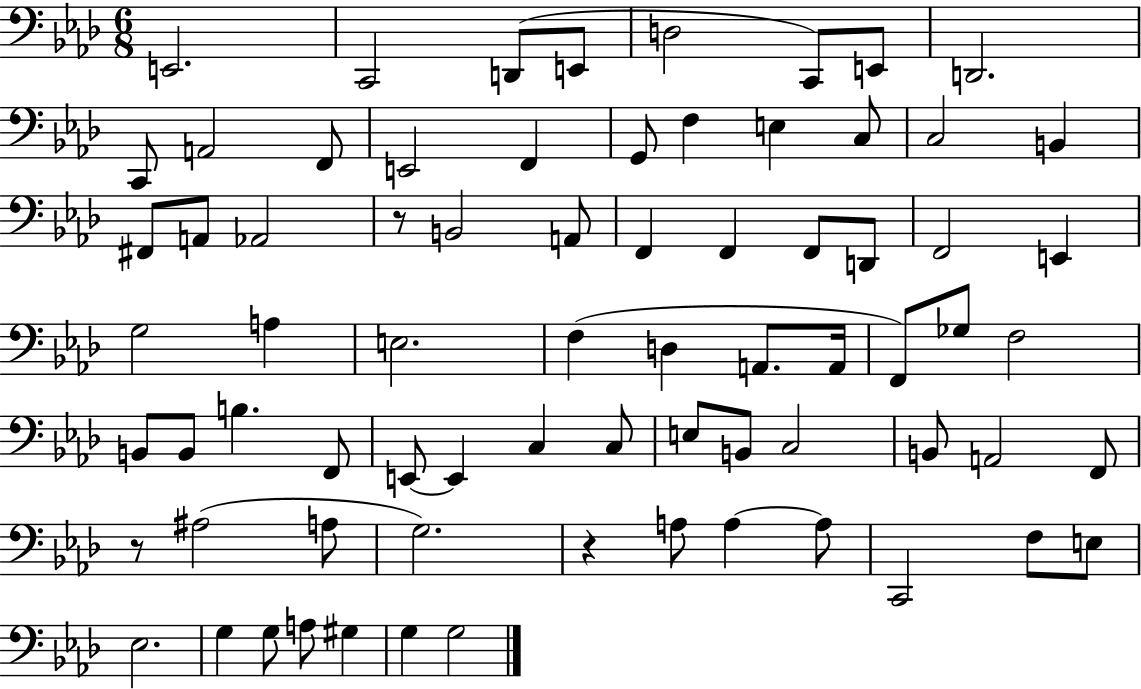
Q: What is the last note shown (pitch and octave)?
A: G3